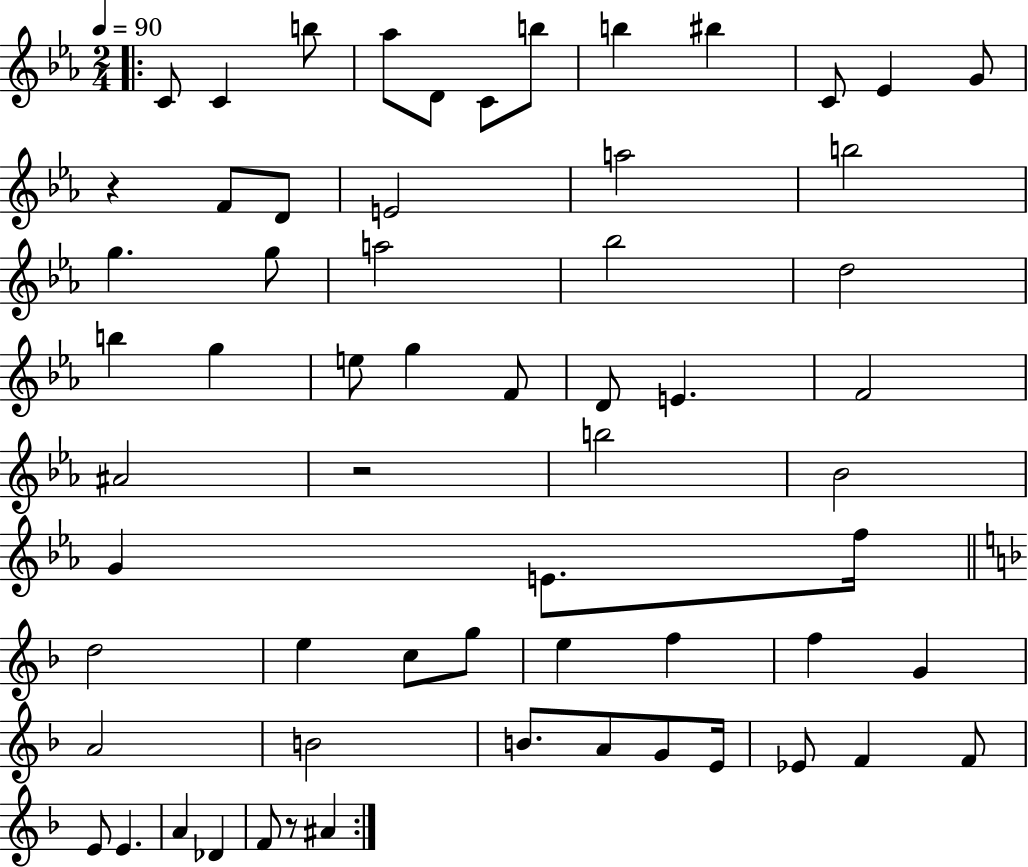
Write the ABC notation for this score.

X:1
T:
M:2/4
L:1/8
Q:1/4=90
K:Eb
|: C C2 =b | a D C =b | =b2 ^b2 | C E2 G |
z2 F D | =E4 | =a4 | =b4 |
g3 g | =a4 | b4 | d4 |
=b2 g2 | =e g2 F | D =E3 | F4 |
^A4 | z4 | =b4 | B4 |
G2 =E3/2 f/2 ||
K:F
d4 | e2 c g | e2 f2 | f2 G2 |
A4 | =B4 | =B3/2 A G E/2 | _E F2 F |
E E3 | A2 _D2 | F z ^A2 :|